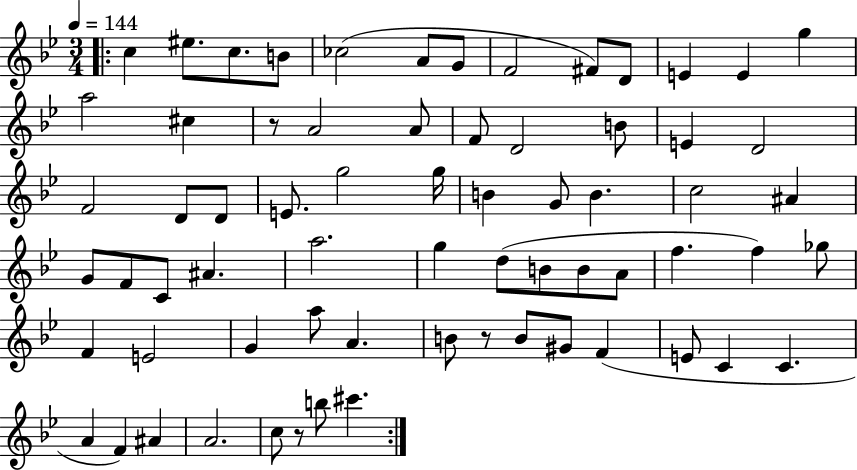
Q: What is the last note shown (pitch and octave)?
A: C#6